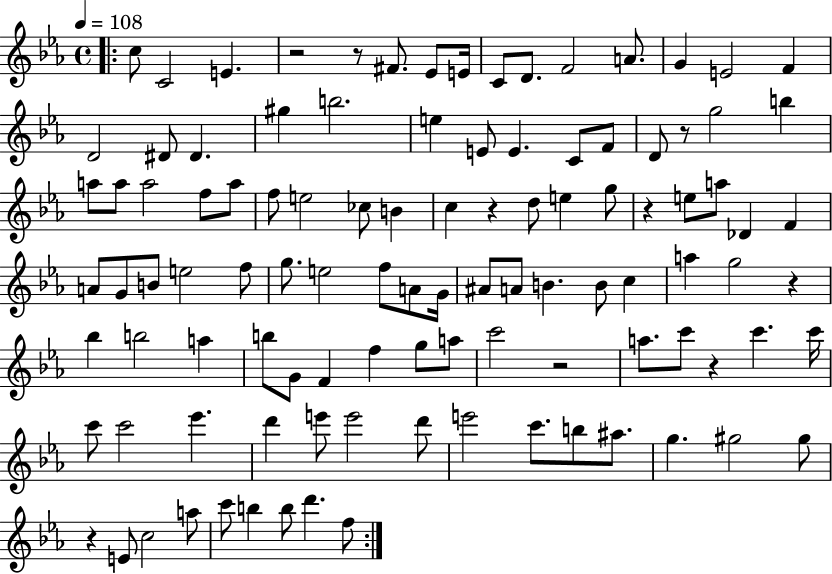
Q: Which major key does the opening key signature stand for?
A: Eb major